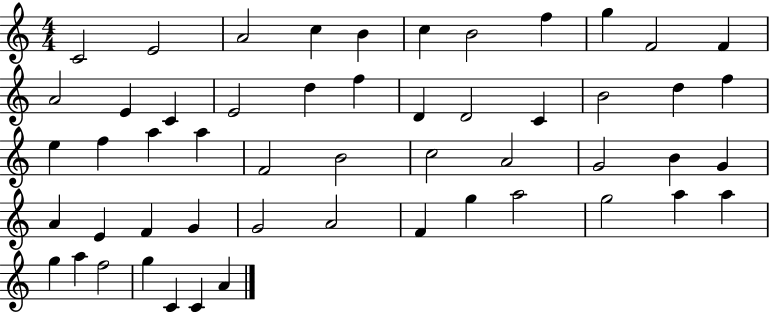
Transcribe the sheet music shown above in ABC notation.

X:1
T:
M:4/4
L:1/8
K:C
C4 E4 | A4 c2 B2 | c2 B4 f2 | g2 F4 F2 |
A4 E2 C2 | E4 d2 f2 | D2 D4 C2 | B4 d2 f2 |
e2 f2 a2 a2 | F4 B4 | c4 A4 | G4 B2 G2 |
A2 E2 F2 G2 | G4 A4 | F2 g2 a4 | g4 a2 a2 |
g2 a2 f4 | g2 C2 C2 A2 |]